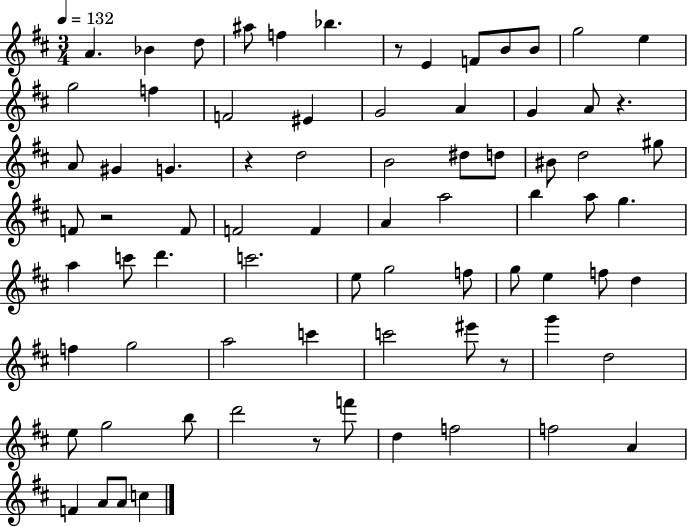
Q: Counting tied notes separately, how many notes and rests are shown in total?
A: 77